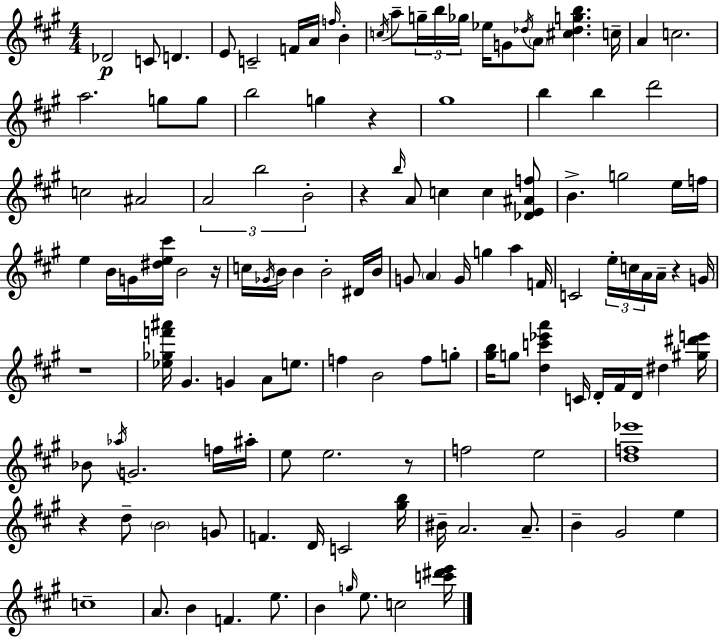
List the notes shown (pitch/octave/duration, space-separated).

Db4/h C4/e D4/q. E4/e C4/h F4/s A4/s {F5/s} B4/q {C5/s} A5/e 3(G5/s B5/s Gb5/s) Eb5/s G4/e {Db5/s} A4/e [C#5,Db5,G5,B5]/q. C5/s A4/q C5/h. A5/h. G5/e G5/e B5/h G5/q R/q G#5/w B5/q B5/q D6/h C5/h A#4/h 3(A4/h B5/h B4/h) R/q {B5/s} A4/e C5/q C5/q [Db4,E4,A#4,F5]/e B4/q. G5/h E5/s F5/s E5/q B4/s G4/s [D#5,E5,C#6]/s B4/h R/s C5/s {Gb4/s} B4/s B4/q B4/h D#4/s B4/s G4/e A4/q G4/s G5/q A5/q F4/s C4/h 3(E5/s C5/s A4/s) A4/s R/q G4/s R/w [Eb5,Gb5,F6,A#6]/s G#4/q. G4/q A4/e E5/e. F5/q B4/h F5/e G5/e [G#5,B5]/s G5/e [D5,C6,Eb6,A6]/q C4/s D4/s F#4/s D4/s D#5/q [G#5,D#6,E6]/s Bb4/e {Ab5/s} G4/h. F5/s A#5/s E5/e E5/h. R/e F5/h E5/h [D5,F5,Eb6]/w R/q D5/e B4/h G4/e F4/q. D4/s C4/h [G#5,B5]/s B#4/s A4/h. A4/e. B4/q G#4/h E5/q C5/w A4/e. B4/q F4/q. E5/e. B4/q {G5/s} E5/e. C5/h [C6,D#6,E6]/s